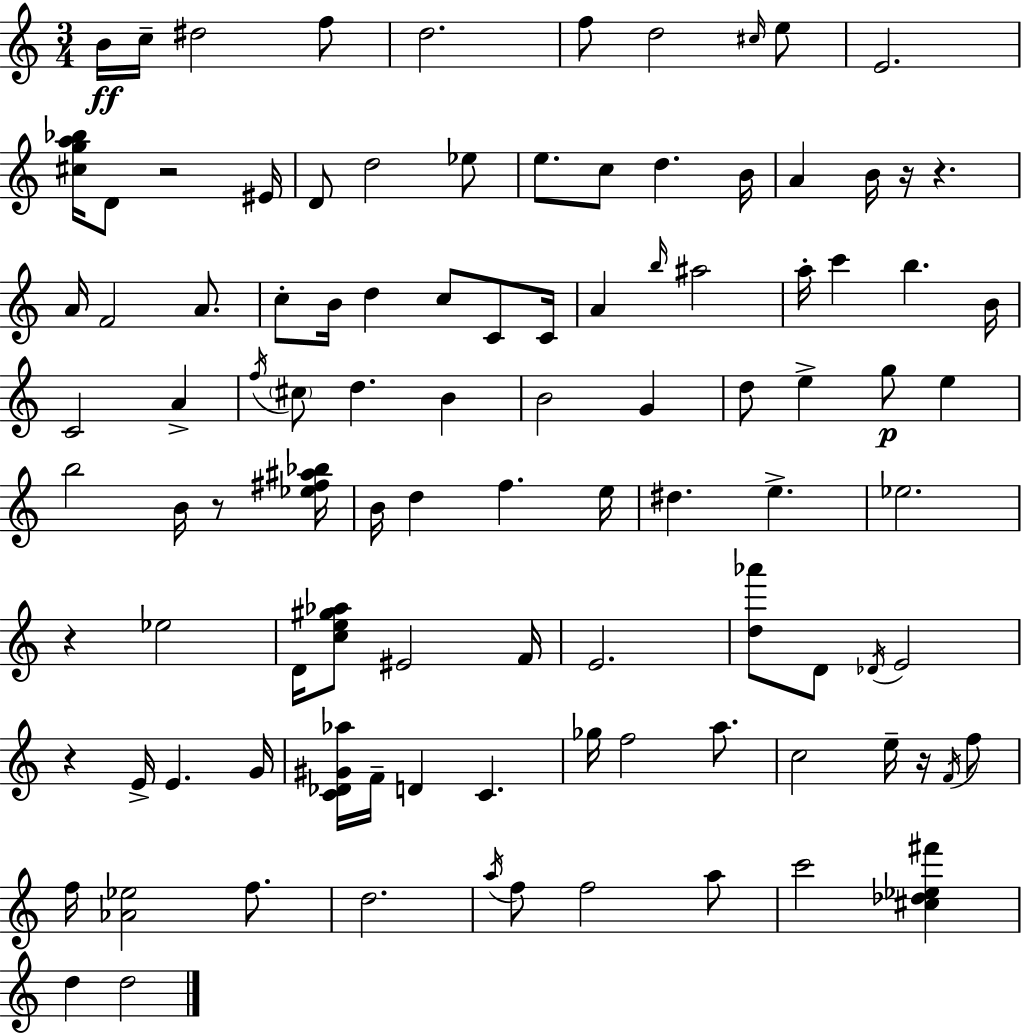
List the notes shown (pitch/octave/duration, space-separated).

B4/s C5/s D#5/h F5/e D5/h. F5/e D5/h {C#5/s} E5/e E4/h. [C#5,G5,A5,Bb5]/s D4/e R/h E#4/s D4/e D5/h Eb5/e E5/e. C5/e D5/q. B4/s A4/q B4/s R/s R/q. A4/s F4/h A4/e. C5/e B4/s D5/q C5/e C4/e C4/s A4/q {B5/s} A#5/h A5/s C6/q B5/q. B4/s C4/h A4/q {F5/s} C#5/e D5/q. B4/q B4/h G4/q D5/e E5/q G5/e E5/q B5/h B4/s R/e [Eb5,F#5,A#5,Bb5]/s B4/s D5/q F5/q. E5/s D#5/q. E5/q. Eb5/h. R/q Eb5/h D4/s [C5,E5,G#5,Ab5]/e E#4/h F4/s E4/h. [D5,Ab6]/e D4/e {Db4/s} E4/h R/q E4/s E4/q. G4/s [C4,Db4,G#4,Ab5]/s F4/s D4/q C4/q. Gb5/s F5/h A5/e. C5/h E5/s R/s {F4/s} F5/e F5/s [Ab4,Eb5]/h F5/e. D5/h. {A5/s} F5/e F5/h A5/e C6/h [C#5,Db5,Eb5,F#6]/q D5/q D5/h